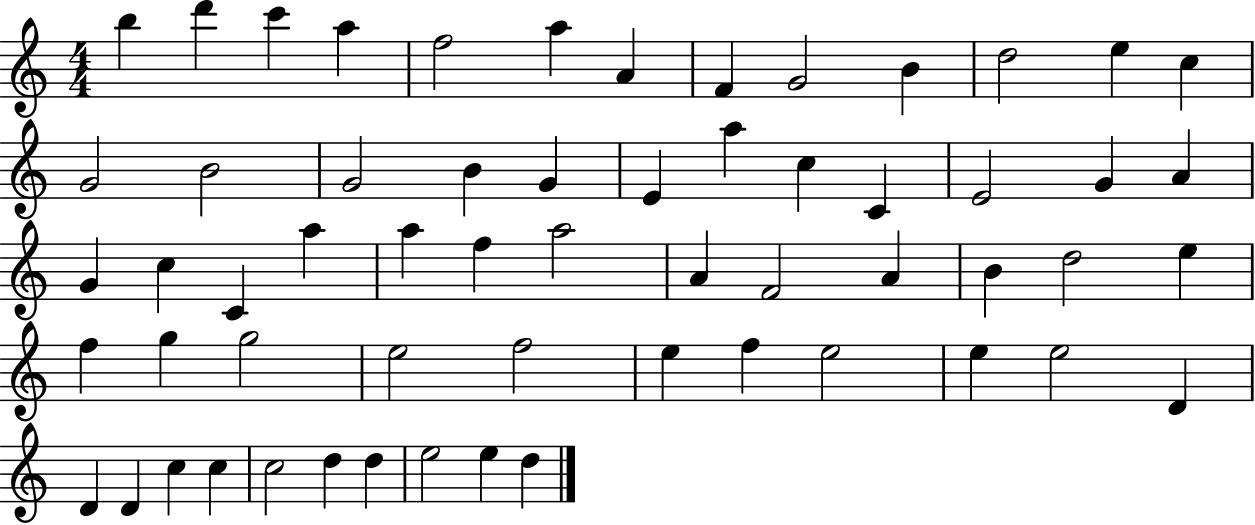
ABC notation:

X:1
T:
M:4/4
L:1/8
K:C
b2 d'2 c'2 a2 | f4 a2 A2 | F2 G4 B2 | d4 e2 c2 |
G4 B4 | G4 B2 G2 | E2 a2 c2 C2 | E4 G2 A2 |
G2 c2 C2 a2 | a2 f2 a4 | A2 F4 A2 | B2 d4 e2 |
f2 g2 g4 | e4 f4 | e2 f2 e4 | e2 e4 D2 |
D2 D2 c2 c2 | c4 d2 d2 | e4 e2 d2 |]